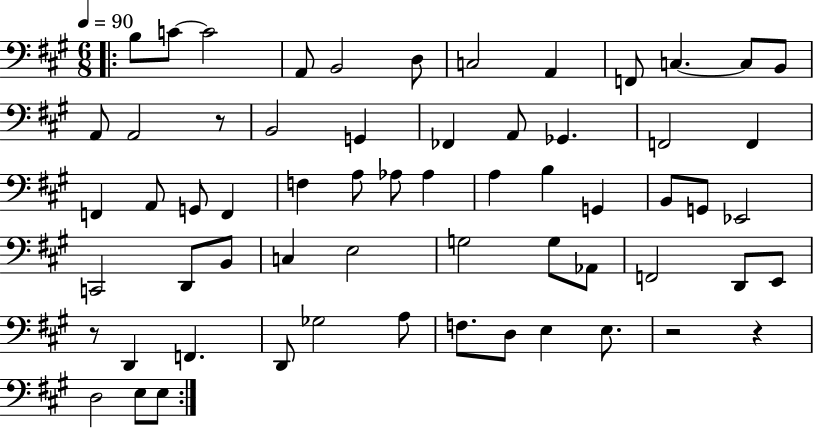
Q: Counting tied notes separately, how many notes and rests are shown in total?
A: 62